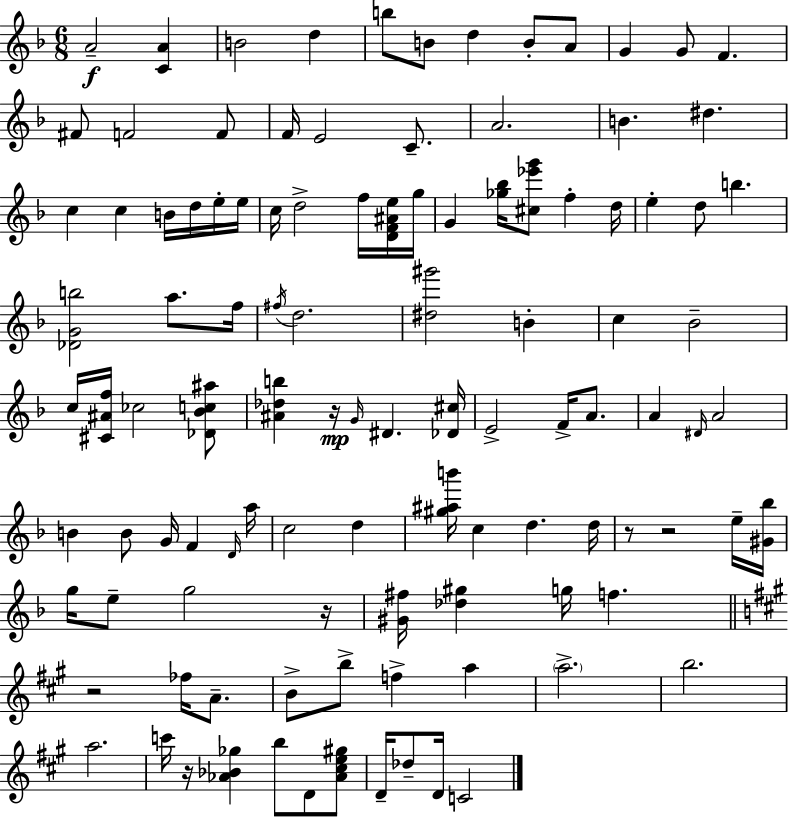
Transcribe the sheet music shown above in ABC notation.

X:1
T:
M:6/8
L:1/8
K:F
!f!!tenuto!A4 [CA]2 | =B4 d2 | =b =B d2 .=B A | G2 G F3 |
^F =F4 =F | F/2 E4 !tenuto!C3/2 | A6 | =B3 ^d3 |
c2 c2 =B/2 d/2 .e/2 e/2 | c/2 !accent!d4 f/2 [DF^Ae]/2 g/2 | G2 [_gb]/2 [^c_e'=g'] .f2 d/2 | .e2 d =b3 |
[_DG=b]4 a3/2 f/2 | {/^f/2} d6 | [^d^g']4 .=B2 | c2 !tenuto!B4 |
c/2 [^C^Af]/2 _c4 [_DB=c^a] | [^A_d=b]2 !mp!z/2 {G/2} ^D3 [_D^c]/2 | !accent!E4 !accent!F/2 A3/2 | A2 {^D/2} A4 |
=B2 =B G/2 F2 {D/2} a/2 | c4 d2 | [^g^a=b']/2 c2 d3 d/2 | z z4 !tenuto!e/2 [^Gb]/2 |
g/2 !tenuto!e g4 z/2 | [^G^f]/2 [_d^g]2 =g/2 =f3 ||
K:A
z4 _f/2 !tenuto!A3/2 | !accent!B !accent!b !accent!=f2 a2 | !accent!a6 | b6 |
a6 | =c'/2 z/2 [_A_B_g]2 =b D [_A^ce^g] | !tenuto!D/2 !tenuto!_d =D/2 =C4 |]